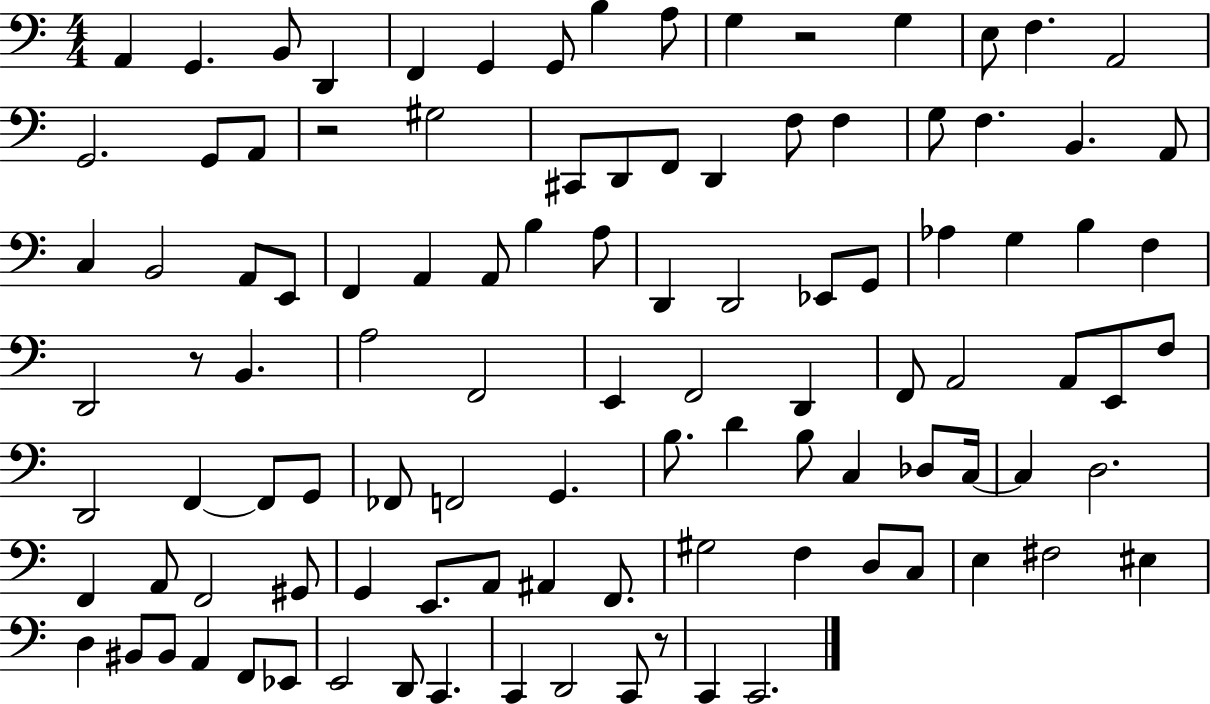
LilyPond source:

{
  \clef bass
  \numericTimeSignature
  \time 4/4
  \key c \major
  a,4 g,4. b,8 d,4 | f,4 g,4 g,8 b4 a8 | g4 r2 g4 | e8 f4. a,2 | \break g,2. g,8 a,8 | r2 gis2 | cis,8 d,8 f,8 d,4 f8 f4 | g8 f4. b,4. a,8 | \break c4 b,2 a,8 e,8 | f,4 a,4 a,8 b4 a8 | d,4 d,2 ees,8 g,8 | aes4 g4 b4 f4 | \break d,2 r8 b,4. | a2 f,2 | e,4 f,2 d,4 | f,8 a,2 a,8 e,8 f8 | \break d,2 f,4~ f,8 g,8 | fes,8 f,2 g,4. | b8. d'4 b8 c4 des8 c16~ | c4 d2. | \break f,4 a,8 f,2 gis,8 | g,4 e,8. a,8 ais,4 f,8. | gis2 f4 d8 c8 | e4 fis2 eis4 | \break d4 bis,8 bis,8 a,4 f,8 ees,8 | e,2 d,8 c,4. | c,4 d,2 c,8 r8 | c,4 c,2. | \break \bar "|."
}